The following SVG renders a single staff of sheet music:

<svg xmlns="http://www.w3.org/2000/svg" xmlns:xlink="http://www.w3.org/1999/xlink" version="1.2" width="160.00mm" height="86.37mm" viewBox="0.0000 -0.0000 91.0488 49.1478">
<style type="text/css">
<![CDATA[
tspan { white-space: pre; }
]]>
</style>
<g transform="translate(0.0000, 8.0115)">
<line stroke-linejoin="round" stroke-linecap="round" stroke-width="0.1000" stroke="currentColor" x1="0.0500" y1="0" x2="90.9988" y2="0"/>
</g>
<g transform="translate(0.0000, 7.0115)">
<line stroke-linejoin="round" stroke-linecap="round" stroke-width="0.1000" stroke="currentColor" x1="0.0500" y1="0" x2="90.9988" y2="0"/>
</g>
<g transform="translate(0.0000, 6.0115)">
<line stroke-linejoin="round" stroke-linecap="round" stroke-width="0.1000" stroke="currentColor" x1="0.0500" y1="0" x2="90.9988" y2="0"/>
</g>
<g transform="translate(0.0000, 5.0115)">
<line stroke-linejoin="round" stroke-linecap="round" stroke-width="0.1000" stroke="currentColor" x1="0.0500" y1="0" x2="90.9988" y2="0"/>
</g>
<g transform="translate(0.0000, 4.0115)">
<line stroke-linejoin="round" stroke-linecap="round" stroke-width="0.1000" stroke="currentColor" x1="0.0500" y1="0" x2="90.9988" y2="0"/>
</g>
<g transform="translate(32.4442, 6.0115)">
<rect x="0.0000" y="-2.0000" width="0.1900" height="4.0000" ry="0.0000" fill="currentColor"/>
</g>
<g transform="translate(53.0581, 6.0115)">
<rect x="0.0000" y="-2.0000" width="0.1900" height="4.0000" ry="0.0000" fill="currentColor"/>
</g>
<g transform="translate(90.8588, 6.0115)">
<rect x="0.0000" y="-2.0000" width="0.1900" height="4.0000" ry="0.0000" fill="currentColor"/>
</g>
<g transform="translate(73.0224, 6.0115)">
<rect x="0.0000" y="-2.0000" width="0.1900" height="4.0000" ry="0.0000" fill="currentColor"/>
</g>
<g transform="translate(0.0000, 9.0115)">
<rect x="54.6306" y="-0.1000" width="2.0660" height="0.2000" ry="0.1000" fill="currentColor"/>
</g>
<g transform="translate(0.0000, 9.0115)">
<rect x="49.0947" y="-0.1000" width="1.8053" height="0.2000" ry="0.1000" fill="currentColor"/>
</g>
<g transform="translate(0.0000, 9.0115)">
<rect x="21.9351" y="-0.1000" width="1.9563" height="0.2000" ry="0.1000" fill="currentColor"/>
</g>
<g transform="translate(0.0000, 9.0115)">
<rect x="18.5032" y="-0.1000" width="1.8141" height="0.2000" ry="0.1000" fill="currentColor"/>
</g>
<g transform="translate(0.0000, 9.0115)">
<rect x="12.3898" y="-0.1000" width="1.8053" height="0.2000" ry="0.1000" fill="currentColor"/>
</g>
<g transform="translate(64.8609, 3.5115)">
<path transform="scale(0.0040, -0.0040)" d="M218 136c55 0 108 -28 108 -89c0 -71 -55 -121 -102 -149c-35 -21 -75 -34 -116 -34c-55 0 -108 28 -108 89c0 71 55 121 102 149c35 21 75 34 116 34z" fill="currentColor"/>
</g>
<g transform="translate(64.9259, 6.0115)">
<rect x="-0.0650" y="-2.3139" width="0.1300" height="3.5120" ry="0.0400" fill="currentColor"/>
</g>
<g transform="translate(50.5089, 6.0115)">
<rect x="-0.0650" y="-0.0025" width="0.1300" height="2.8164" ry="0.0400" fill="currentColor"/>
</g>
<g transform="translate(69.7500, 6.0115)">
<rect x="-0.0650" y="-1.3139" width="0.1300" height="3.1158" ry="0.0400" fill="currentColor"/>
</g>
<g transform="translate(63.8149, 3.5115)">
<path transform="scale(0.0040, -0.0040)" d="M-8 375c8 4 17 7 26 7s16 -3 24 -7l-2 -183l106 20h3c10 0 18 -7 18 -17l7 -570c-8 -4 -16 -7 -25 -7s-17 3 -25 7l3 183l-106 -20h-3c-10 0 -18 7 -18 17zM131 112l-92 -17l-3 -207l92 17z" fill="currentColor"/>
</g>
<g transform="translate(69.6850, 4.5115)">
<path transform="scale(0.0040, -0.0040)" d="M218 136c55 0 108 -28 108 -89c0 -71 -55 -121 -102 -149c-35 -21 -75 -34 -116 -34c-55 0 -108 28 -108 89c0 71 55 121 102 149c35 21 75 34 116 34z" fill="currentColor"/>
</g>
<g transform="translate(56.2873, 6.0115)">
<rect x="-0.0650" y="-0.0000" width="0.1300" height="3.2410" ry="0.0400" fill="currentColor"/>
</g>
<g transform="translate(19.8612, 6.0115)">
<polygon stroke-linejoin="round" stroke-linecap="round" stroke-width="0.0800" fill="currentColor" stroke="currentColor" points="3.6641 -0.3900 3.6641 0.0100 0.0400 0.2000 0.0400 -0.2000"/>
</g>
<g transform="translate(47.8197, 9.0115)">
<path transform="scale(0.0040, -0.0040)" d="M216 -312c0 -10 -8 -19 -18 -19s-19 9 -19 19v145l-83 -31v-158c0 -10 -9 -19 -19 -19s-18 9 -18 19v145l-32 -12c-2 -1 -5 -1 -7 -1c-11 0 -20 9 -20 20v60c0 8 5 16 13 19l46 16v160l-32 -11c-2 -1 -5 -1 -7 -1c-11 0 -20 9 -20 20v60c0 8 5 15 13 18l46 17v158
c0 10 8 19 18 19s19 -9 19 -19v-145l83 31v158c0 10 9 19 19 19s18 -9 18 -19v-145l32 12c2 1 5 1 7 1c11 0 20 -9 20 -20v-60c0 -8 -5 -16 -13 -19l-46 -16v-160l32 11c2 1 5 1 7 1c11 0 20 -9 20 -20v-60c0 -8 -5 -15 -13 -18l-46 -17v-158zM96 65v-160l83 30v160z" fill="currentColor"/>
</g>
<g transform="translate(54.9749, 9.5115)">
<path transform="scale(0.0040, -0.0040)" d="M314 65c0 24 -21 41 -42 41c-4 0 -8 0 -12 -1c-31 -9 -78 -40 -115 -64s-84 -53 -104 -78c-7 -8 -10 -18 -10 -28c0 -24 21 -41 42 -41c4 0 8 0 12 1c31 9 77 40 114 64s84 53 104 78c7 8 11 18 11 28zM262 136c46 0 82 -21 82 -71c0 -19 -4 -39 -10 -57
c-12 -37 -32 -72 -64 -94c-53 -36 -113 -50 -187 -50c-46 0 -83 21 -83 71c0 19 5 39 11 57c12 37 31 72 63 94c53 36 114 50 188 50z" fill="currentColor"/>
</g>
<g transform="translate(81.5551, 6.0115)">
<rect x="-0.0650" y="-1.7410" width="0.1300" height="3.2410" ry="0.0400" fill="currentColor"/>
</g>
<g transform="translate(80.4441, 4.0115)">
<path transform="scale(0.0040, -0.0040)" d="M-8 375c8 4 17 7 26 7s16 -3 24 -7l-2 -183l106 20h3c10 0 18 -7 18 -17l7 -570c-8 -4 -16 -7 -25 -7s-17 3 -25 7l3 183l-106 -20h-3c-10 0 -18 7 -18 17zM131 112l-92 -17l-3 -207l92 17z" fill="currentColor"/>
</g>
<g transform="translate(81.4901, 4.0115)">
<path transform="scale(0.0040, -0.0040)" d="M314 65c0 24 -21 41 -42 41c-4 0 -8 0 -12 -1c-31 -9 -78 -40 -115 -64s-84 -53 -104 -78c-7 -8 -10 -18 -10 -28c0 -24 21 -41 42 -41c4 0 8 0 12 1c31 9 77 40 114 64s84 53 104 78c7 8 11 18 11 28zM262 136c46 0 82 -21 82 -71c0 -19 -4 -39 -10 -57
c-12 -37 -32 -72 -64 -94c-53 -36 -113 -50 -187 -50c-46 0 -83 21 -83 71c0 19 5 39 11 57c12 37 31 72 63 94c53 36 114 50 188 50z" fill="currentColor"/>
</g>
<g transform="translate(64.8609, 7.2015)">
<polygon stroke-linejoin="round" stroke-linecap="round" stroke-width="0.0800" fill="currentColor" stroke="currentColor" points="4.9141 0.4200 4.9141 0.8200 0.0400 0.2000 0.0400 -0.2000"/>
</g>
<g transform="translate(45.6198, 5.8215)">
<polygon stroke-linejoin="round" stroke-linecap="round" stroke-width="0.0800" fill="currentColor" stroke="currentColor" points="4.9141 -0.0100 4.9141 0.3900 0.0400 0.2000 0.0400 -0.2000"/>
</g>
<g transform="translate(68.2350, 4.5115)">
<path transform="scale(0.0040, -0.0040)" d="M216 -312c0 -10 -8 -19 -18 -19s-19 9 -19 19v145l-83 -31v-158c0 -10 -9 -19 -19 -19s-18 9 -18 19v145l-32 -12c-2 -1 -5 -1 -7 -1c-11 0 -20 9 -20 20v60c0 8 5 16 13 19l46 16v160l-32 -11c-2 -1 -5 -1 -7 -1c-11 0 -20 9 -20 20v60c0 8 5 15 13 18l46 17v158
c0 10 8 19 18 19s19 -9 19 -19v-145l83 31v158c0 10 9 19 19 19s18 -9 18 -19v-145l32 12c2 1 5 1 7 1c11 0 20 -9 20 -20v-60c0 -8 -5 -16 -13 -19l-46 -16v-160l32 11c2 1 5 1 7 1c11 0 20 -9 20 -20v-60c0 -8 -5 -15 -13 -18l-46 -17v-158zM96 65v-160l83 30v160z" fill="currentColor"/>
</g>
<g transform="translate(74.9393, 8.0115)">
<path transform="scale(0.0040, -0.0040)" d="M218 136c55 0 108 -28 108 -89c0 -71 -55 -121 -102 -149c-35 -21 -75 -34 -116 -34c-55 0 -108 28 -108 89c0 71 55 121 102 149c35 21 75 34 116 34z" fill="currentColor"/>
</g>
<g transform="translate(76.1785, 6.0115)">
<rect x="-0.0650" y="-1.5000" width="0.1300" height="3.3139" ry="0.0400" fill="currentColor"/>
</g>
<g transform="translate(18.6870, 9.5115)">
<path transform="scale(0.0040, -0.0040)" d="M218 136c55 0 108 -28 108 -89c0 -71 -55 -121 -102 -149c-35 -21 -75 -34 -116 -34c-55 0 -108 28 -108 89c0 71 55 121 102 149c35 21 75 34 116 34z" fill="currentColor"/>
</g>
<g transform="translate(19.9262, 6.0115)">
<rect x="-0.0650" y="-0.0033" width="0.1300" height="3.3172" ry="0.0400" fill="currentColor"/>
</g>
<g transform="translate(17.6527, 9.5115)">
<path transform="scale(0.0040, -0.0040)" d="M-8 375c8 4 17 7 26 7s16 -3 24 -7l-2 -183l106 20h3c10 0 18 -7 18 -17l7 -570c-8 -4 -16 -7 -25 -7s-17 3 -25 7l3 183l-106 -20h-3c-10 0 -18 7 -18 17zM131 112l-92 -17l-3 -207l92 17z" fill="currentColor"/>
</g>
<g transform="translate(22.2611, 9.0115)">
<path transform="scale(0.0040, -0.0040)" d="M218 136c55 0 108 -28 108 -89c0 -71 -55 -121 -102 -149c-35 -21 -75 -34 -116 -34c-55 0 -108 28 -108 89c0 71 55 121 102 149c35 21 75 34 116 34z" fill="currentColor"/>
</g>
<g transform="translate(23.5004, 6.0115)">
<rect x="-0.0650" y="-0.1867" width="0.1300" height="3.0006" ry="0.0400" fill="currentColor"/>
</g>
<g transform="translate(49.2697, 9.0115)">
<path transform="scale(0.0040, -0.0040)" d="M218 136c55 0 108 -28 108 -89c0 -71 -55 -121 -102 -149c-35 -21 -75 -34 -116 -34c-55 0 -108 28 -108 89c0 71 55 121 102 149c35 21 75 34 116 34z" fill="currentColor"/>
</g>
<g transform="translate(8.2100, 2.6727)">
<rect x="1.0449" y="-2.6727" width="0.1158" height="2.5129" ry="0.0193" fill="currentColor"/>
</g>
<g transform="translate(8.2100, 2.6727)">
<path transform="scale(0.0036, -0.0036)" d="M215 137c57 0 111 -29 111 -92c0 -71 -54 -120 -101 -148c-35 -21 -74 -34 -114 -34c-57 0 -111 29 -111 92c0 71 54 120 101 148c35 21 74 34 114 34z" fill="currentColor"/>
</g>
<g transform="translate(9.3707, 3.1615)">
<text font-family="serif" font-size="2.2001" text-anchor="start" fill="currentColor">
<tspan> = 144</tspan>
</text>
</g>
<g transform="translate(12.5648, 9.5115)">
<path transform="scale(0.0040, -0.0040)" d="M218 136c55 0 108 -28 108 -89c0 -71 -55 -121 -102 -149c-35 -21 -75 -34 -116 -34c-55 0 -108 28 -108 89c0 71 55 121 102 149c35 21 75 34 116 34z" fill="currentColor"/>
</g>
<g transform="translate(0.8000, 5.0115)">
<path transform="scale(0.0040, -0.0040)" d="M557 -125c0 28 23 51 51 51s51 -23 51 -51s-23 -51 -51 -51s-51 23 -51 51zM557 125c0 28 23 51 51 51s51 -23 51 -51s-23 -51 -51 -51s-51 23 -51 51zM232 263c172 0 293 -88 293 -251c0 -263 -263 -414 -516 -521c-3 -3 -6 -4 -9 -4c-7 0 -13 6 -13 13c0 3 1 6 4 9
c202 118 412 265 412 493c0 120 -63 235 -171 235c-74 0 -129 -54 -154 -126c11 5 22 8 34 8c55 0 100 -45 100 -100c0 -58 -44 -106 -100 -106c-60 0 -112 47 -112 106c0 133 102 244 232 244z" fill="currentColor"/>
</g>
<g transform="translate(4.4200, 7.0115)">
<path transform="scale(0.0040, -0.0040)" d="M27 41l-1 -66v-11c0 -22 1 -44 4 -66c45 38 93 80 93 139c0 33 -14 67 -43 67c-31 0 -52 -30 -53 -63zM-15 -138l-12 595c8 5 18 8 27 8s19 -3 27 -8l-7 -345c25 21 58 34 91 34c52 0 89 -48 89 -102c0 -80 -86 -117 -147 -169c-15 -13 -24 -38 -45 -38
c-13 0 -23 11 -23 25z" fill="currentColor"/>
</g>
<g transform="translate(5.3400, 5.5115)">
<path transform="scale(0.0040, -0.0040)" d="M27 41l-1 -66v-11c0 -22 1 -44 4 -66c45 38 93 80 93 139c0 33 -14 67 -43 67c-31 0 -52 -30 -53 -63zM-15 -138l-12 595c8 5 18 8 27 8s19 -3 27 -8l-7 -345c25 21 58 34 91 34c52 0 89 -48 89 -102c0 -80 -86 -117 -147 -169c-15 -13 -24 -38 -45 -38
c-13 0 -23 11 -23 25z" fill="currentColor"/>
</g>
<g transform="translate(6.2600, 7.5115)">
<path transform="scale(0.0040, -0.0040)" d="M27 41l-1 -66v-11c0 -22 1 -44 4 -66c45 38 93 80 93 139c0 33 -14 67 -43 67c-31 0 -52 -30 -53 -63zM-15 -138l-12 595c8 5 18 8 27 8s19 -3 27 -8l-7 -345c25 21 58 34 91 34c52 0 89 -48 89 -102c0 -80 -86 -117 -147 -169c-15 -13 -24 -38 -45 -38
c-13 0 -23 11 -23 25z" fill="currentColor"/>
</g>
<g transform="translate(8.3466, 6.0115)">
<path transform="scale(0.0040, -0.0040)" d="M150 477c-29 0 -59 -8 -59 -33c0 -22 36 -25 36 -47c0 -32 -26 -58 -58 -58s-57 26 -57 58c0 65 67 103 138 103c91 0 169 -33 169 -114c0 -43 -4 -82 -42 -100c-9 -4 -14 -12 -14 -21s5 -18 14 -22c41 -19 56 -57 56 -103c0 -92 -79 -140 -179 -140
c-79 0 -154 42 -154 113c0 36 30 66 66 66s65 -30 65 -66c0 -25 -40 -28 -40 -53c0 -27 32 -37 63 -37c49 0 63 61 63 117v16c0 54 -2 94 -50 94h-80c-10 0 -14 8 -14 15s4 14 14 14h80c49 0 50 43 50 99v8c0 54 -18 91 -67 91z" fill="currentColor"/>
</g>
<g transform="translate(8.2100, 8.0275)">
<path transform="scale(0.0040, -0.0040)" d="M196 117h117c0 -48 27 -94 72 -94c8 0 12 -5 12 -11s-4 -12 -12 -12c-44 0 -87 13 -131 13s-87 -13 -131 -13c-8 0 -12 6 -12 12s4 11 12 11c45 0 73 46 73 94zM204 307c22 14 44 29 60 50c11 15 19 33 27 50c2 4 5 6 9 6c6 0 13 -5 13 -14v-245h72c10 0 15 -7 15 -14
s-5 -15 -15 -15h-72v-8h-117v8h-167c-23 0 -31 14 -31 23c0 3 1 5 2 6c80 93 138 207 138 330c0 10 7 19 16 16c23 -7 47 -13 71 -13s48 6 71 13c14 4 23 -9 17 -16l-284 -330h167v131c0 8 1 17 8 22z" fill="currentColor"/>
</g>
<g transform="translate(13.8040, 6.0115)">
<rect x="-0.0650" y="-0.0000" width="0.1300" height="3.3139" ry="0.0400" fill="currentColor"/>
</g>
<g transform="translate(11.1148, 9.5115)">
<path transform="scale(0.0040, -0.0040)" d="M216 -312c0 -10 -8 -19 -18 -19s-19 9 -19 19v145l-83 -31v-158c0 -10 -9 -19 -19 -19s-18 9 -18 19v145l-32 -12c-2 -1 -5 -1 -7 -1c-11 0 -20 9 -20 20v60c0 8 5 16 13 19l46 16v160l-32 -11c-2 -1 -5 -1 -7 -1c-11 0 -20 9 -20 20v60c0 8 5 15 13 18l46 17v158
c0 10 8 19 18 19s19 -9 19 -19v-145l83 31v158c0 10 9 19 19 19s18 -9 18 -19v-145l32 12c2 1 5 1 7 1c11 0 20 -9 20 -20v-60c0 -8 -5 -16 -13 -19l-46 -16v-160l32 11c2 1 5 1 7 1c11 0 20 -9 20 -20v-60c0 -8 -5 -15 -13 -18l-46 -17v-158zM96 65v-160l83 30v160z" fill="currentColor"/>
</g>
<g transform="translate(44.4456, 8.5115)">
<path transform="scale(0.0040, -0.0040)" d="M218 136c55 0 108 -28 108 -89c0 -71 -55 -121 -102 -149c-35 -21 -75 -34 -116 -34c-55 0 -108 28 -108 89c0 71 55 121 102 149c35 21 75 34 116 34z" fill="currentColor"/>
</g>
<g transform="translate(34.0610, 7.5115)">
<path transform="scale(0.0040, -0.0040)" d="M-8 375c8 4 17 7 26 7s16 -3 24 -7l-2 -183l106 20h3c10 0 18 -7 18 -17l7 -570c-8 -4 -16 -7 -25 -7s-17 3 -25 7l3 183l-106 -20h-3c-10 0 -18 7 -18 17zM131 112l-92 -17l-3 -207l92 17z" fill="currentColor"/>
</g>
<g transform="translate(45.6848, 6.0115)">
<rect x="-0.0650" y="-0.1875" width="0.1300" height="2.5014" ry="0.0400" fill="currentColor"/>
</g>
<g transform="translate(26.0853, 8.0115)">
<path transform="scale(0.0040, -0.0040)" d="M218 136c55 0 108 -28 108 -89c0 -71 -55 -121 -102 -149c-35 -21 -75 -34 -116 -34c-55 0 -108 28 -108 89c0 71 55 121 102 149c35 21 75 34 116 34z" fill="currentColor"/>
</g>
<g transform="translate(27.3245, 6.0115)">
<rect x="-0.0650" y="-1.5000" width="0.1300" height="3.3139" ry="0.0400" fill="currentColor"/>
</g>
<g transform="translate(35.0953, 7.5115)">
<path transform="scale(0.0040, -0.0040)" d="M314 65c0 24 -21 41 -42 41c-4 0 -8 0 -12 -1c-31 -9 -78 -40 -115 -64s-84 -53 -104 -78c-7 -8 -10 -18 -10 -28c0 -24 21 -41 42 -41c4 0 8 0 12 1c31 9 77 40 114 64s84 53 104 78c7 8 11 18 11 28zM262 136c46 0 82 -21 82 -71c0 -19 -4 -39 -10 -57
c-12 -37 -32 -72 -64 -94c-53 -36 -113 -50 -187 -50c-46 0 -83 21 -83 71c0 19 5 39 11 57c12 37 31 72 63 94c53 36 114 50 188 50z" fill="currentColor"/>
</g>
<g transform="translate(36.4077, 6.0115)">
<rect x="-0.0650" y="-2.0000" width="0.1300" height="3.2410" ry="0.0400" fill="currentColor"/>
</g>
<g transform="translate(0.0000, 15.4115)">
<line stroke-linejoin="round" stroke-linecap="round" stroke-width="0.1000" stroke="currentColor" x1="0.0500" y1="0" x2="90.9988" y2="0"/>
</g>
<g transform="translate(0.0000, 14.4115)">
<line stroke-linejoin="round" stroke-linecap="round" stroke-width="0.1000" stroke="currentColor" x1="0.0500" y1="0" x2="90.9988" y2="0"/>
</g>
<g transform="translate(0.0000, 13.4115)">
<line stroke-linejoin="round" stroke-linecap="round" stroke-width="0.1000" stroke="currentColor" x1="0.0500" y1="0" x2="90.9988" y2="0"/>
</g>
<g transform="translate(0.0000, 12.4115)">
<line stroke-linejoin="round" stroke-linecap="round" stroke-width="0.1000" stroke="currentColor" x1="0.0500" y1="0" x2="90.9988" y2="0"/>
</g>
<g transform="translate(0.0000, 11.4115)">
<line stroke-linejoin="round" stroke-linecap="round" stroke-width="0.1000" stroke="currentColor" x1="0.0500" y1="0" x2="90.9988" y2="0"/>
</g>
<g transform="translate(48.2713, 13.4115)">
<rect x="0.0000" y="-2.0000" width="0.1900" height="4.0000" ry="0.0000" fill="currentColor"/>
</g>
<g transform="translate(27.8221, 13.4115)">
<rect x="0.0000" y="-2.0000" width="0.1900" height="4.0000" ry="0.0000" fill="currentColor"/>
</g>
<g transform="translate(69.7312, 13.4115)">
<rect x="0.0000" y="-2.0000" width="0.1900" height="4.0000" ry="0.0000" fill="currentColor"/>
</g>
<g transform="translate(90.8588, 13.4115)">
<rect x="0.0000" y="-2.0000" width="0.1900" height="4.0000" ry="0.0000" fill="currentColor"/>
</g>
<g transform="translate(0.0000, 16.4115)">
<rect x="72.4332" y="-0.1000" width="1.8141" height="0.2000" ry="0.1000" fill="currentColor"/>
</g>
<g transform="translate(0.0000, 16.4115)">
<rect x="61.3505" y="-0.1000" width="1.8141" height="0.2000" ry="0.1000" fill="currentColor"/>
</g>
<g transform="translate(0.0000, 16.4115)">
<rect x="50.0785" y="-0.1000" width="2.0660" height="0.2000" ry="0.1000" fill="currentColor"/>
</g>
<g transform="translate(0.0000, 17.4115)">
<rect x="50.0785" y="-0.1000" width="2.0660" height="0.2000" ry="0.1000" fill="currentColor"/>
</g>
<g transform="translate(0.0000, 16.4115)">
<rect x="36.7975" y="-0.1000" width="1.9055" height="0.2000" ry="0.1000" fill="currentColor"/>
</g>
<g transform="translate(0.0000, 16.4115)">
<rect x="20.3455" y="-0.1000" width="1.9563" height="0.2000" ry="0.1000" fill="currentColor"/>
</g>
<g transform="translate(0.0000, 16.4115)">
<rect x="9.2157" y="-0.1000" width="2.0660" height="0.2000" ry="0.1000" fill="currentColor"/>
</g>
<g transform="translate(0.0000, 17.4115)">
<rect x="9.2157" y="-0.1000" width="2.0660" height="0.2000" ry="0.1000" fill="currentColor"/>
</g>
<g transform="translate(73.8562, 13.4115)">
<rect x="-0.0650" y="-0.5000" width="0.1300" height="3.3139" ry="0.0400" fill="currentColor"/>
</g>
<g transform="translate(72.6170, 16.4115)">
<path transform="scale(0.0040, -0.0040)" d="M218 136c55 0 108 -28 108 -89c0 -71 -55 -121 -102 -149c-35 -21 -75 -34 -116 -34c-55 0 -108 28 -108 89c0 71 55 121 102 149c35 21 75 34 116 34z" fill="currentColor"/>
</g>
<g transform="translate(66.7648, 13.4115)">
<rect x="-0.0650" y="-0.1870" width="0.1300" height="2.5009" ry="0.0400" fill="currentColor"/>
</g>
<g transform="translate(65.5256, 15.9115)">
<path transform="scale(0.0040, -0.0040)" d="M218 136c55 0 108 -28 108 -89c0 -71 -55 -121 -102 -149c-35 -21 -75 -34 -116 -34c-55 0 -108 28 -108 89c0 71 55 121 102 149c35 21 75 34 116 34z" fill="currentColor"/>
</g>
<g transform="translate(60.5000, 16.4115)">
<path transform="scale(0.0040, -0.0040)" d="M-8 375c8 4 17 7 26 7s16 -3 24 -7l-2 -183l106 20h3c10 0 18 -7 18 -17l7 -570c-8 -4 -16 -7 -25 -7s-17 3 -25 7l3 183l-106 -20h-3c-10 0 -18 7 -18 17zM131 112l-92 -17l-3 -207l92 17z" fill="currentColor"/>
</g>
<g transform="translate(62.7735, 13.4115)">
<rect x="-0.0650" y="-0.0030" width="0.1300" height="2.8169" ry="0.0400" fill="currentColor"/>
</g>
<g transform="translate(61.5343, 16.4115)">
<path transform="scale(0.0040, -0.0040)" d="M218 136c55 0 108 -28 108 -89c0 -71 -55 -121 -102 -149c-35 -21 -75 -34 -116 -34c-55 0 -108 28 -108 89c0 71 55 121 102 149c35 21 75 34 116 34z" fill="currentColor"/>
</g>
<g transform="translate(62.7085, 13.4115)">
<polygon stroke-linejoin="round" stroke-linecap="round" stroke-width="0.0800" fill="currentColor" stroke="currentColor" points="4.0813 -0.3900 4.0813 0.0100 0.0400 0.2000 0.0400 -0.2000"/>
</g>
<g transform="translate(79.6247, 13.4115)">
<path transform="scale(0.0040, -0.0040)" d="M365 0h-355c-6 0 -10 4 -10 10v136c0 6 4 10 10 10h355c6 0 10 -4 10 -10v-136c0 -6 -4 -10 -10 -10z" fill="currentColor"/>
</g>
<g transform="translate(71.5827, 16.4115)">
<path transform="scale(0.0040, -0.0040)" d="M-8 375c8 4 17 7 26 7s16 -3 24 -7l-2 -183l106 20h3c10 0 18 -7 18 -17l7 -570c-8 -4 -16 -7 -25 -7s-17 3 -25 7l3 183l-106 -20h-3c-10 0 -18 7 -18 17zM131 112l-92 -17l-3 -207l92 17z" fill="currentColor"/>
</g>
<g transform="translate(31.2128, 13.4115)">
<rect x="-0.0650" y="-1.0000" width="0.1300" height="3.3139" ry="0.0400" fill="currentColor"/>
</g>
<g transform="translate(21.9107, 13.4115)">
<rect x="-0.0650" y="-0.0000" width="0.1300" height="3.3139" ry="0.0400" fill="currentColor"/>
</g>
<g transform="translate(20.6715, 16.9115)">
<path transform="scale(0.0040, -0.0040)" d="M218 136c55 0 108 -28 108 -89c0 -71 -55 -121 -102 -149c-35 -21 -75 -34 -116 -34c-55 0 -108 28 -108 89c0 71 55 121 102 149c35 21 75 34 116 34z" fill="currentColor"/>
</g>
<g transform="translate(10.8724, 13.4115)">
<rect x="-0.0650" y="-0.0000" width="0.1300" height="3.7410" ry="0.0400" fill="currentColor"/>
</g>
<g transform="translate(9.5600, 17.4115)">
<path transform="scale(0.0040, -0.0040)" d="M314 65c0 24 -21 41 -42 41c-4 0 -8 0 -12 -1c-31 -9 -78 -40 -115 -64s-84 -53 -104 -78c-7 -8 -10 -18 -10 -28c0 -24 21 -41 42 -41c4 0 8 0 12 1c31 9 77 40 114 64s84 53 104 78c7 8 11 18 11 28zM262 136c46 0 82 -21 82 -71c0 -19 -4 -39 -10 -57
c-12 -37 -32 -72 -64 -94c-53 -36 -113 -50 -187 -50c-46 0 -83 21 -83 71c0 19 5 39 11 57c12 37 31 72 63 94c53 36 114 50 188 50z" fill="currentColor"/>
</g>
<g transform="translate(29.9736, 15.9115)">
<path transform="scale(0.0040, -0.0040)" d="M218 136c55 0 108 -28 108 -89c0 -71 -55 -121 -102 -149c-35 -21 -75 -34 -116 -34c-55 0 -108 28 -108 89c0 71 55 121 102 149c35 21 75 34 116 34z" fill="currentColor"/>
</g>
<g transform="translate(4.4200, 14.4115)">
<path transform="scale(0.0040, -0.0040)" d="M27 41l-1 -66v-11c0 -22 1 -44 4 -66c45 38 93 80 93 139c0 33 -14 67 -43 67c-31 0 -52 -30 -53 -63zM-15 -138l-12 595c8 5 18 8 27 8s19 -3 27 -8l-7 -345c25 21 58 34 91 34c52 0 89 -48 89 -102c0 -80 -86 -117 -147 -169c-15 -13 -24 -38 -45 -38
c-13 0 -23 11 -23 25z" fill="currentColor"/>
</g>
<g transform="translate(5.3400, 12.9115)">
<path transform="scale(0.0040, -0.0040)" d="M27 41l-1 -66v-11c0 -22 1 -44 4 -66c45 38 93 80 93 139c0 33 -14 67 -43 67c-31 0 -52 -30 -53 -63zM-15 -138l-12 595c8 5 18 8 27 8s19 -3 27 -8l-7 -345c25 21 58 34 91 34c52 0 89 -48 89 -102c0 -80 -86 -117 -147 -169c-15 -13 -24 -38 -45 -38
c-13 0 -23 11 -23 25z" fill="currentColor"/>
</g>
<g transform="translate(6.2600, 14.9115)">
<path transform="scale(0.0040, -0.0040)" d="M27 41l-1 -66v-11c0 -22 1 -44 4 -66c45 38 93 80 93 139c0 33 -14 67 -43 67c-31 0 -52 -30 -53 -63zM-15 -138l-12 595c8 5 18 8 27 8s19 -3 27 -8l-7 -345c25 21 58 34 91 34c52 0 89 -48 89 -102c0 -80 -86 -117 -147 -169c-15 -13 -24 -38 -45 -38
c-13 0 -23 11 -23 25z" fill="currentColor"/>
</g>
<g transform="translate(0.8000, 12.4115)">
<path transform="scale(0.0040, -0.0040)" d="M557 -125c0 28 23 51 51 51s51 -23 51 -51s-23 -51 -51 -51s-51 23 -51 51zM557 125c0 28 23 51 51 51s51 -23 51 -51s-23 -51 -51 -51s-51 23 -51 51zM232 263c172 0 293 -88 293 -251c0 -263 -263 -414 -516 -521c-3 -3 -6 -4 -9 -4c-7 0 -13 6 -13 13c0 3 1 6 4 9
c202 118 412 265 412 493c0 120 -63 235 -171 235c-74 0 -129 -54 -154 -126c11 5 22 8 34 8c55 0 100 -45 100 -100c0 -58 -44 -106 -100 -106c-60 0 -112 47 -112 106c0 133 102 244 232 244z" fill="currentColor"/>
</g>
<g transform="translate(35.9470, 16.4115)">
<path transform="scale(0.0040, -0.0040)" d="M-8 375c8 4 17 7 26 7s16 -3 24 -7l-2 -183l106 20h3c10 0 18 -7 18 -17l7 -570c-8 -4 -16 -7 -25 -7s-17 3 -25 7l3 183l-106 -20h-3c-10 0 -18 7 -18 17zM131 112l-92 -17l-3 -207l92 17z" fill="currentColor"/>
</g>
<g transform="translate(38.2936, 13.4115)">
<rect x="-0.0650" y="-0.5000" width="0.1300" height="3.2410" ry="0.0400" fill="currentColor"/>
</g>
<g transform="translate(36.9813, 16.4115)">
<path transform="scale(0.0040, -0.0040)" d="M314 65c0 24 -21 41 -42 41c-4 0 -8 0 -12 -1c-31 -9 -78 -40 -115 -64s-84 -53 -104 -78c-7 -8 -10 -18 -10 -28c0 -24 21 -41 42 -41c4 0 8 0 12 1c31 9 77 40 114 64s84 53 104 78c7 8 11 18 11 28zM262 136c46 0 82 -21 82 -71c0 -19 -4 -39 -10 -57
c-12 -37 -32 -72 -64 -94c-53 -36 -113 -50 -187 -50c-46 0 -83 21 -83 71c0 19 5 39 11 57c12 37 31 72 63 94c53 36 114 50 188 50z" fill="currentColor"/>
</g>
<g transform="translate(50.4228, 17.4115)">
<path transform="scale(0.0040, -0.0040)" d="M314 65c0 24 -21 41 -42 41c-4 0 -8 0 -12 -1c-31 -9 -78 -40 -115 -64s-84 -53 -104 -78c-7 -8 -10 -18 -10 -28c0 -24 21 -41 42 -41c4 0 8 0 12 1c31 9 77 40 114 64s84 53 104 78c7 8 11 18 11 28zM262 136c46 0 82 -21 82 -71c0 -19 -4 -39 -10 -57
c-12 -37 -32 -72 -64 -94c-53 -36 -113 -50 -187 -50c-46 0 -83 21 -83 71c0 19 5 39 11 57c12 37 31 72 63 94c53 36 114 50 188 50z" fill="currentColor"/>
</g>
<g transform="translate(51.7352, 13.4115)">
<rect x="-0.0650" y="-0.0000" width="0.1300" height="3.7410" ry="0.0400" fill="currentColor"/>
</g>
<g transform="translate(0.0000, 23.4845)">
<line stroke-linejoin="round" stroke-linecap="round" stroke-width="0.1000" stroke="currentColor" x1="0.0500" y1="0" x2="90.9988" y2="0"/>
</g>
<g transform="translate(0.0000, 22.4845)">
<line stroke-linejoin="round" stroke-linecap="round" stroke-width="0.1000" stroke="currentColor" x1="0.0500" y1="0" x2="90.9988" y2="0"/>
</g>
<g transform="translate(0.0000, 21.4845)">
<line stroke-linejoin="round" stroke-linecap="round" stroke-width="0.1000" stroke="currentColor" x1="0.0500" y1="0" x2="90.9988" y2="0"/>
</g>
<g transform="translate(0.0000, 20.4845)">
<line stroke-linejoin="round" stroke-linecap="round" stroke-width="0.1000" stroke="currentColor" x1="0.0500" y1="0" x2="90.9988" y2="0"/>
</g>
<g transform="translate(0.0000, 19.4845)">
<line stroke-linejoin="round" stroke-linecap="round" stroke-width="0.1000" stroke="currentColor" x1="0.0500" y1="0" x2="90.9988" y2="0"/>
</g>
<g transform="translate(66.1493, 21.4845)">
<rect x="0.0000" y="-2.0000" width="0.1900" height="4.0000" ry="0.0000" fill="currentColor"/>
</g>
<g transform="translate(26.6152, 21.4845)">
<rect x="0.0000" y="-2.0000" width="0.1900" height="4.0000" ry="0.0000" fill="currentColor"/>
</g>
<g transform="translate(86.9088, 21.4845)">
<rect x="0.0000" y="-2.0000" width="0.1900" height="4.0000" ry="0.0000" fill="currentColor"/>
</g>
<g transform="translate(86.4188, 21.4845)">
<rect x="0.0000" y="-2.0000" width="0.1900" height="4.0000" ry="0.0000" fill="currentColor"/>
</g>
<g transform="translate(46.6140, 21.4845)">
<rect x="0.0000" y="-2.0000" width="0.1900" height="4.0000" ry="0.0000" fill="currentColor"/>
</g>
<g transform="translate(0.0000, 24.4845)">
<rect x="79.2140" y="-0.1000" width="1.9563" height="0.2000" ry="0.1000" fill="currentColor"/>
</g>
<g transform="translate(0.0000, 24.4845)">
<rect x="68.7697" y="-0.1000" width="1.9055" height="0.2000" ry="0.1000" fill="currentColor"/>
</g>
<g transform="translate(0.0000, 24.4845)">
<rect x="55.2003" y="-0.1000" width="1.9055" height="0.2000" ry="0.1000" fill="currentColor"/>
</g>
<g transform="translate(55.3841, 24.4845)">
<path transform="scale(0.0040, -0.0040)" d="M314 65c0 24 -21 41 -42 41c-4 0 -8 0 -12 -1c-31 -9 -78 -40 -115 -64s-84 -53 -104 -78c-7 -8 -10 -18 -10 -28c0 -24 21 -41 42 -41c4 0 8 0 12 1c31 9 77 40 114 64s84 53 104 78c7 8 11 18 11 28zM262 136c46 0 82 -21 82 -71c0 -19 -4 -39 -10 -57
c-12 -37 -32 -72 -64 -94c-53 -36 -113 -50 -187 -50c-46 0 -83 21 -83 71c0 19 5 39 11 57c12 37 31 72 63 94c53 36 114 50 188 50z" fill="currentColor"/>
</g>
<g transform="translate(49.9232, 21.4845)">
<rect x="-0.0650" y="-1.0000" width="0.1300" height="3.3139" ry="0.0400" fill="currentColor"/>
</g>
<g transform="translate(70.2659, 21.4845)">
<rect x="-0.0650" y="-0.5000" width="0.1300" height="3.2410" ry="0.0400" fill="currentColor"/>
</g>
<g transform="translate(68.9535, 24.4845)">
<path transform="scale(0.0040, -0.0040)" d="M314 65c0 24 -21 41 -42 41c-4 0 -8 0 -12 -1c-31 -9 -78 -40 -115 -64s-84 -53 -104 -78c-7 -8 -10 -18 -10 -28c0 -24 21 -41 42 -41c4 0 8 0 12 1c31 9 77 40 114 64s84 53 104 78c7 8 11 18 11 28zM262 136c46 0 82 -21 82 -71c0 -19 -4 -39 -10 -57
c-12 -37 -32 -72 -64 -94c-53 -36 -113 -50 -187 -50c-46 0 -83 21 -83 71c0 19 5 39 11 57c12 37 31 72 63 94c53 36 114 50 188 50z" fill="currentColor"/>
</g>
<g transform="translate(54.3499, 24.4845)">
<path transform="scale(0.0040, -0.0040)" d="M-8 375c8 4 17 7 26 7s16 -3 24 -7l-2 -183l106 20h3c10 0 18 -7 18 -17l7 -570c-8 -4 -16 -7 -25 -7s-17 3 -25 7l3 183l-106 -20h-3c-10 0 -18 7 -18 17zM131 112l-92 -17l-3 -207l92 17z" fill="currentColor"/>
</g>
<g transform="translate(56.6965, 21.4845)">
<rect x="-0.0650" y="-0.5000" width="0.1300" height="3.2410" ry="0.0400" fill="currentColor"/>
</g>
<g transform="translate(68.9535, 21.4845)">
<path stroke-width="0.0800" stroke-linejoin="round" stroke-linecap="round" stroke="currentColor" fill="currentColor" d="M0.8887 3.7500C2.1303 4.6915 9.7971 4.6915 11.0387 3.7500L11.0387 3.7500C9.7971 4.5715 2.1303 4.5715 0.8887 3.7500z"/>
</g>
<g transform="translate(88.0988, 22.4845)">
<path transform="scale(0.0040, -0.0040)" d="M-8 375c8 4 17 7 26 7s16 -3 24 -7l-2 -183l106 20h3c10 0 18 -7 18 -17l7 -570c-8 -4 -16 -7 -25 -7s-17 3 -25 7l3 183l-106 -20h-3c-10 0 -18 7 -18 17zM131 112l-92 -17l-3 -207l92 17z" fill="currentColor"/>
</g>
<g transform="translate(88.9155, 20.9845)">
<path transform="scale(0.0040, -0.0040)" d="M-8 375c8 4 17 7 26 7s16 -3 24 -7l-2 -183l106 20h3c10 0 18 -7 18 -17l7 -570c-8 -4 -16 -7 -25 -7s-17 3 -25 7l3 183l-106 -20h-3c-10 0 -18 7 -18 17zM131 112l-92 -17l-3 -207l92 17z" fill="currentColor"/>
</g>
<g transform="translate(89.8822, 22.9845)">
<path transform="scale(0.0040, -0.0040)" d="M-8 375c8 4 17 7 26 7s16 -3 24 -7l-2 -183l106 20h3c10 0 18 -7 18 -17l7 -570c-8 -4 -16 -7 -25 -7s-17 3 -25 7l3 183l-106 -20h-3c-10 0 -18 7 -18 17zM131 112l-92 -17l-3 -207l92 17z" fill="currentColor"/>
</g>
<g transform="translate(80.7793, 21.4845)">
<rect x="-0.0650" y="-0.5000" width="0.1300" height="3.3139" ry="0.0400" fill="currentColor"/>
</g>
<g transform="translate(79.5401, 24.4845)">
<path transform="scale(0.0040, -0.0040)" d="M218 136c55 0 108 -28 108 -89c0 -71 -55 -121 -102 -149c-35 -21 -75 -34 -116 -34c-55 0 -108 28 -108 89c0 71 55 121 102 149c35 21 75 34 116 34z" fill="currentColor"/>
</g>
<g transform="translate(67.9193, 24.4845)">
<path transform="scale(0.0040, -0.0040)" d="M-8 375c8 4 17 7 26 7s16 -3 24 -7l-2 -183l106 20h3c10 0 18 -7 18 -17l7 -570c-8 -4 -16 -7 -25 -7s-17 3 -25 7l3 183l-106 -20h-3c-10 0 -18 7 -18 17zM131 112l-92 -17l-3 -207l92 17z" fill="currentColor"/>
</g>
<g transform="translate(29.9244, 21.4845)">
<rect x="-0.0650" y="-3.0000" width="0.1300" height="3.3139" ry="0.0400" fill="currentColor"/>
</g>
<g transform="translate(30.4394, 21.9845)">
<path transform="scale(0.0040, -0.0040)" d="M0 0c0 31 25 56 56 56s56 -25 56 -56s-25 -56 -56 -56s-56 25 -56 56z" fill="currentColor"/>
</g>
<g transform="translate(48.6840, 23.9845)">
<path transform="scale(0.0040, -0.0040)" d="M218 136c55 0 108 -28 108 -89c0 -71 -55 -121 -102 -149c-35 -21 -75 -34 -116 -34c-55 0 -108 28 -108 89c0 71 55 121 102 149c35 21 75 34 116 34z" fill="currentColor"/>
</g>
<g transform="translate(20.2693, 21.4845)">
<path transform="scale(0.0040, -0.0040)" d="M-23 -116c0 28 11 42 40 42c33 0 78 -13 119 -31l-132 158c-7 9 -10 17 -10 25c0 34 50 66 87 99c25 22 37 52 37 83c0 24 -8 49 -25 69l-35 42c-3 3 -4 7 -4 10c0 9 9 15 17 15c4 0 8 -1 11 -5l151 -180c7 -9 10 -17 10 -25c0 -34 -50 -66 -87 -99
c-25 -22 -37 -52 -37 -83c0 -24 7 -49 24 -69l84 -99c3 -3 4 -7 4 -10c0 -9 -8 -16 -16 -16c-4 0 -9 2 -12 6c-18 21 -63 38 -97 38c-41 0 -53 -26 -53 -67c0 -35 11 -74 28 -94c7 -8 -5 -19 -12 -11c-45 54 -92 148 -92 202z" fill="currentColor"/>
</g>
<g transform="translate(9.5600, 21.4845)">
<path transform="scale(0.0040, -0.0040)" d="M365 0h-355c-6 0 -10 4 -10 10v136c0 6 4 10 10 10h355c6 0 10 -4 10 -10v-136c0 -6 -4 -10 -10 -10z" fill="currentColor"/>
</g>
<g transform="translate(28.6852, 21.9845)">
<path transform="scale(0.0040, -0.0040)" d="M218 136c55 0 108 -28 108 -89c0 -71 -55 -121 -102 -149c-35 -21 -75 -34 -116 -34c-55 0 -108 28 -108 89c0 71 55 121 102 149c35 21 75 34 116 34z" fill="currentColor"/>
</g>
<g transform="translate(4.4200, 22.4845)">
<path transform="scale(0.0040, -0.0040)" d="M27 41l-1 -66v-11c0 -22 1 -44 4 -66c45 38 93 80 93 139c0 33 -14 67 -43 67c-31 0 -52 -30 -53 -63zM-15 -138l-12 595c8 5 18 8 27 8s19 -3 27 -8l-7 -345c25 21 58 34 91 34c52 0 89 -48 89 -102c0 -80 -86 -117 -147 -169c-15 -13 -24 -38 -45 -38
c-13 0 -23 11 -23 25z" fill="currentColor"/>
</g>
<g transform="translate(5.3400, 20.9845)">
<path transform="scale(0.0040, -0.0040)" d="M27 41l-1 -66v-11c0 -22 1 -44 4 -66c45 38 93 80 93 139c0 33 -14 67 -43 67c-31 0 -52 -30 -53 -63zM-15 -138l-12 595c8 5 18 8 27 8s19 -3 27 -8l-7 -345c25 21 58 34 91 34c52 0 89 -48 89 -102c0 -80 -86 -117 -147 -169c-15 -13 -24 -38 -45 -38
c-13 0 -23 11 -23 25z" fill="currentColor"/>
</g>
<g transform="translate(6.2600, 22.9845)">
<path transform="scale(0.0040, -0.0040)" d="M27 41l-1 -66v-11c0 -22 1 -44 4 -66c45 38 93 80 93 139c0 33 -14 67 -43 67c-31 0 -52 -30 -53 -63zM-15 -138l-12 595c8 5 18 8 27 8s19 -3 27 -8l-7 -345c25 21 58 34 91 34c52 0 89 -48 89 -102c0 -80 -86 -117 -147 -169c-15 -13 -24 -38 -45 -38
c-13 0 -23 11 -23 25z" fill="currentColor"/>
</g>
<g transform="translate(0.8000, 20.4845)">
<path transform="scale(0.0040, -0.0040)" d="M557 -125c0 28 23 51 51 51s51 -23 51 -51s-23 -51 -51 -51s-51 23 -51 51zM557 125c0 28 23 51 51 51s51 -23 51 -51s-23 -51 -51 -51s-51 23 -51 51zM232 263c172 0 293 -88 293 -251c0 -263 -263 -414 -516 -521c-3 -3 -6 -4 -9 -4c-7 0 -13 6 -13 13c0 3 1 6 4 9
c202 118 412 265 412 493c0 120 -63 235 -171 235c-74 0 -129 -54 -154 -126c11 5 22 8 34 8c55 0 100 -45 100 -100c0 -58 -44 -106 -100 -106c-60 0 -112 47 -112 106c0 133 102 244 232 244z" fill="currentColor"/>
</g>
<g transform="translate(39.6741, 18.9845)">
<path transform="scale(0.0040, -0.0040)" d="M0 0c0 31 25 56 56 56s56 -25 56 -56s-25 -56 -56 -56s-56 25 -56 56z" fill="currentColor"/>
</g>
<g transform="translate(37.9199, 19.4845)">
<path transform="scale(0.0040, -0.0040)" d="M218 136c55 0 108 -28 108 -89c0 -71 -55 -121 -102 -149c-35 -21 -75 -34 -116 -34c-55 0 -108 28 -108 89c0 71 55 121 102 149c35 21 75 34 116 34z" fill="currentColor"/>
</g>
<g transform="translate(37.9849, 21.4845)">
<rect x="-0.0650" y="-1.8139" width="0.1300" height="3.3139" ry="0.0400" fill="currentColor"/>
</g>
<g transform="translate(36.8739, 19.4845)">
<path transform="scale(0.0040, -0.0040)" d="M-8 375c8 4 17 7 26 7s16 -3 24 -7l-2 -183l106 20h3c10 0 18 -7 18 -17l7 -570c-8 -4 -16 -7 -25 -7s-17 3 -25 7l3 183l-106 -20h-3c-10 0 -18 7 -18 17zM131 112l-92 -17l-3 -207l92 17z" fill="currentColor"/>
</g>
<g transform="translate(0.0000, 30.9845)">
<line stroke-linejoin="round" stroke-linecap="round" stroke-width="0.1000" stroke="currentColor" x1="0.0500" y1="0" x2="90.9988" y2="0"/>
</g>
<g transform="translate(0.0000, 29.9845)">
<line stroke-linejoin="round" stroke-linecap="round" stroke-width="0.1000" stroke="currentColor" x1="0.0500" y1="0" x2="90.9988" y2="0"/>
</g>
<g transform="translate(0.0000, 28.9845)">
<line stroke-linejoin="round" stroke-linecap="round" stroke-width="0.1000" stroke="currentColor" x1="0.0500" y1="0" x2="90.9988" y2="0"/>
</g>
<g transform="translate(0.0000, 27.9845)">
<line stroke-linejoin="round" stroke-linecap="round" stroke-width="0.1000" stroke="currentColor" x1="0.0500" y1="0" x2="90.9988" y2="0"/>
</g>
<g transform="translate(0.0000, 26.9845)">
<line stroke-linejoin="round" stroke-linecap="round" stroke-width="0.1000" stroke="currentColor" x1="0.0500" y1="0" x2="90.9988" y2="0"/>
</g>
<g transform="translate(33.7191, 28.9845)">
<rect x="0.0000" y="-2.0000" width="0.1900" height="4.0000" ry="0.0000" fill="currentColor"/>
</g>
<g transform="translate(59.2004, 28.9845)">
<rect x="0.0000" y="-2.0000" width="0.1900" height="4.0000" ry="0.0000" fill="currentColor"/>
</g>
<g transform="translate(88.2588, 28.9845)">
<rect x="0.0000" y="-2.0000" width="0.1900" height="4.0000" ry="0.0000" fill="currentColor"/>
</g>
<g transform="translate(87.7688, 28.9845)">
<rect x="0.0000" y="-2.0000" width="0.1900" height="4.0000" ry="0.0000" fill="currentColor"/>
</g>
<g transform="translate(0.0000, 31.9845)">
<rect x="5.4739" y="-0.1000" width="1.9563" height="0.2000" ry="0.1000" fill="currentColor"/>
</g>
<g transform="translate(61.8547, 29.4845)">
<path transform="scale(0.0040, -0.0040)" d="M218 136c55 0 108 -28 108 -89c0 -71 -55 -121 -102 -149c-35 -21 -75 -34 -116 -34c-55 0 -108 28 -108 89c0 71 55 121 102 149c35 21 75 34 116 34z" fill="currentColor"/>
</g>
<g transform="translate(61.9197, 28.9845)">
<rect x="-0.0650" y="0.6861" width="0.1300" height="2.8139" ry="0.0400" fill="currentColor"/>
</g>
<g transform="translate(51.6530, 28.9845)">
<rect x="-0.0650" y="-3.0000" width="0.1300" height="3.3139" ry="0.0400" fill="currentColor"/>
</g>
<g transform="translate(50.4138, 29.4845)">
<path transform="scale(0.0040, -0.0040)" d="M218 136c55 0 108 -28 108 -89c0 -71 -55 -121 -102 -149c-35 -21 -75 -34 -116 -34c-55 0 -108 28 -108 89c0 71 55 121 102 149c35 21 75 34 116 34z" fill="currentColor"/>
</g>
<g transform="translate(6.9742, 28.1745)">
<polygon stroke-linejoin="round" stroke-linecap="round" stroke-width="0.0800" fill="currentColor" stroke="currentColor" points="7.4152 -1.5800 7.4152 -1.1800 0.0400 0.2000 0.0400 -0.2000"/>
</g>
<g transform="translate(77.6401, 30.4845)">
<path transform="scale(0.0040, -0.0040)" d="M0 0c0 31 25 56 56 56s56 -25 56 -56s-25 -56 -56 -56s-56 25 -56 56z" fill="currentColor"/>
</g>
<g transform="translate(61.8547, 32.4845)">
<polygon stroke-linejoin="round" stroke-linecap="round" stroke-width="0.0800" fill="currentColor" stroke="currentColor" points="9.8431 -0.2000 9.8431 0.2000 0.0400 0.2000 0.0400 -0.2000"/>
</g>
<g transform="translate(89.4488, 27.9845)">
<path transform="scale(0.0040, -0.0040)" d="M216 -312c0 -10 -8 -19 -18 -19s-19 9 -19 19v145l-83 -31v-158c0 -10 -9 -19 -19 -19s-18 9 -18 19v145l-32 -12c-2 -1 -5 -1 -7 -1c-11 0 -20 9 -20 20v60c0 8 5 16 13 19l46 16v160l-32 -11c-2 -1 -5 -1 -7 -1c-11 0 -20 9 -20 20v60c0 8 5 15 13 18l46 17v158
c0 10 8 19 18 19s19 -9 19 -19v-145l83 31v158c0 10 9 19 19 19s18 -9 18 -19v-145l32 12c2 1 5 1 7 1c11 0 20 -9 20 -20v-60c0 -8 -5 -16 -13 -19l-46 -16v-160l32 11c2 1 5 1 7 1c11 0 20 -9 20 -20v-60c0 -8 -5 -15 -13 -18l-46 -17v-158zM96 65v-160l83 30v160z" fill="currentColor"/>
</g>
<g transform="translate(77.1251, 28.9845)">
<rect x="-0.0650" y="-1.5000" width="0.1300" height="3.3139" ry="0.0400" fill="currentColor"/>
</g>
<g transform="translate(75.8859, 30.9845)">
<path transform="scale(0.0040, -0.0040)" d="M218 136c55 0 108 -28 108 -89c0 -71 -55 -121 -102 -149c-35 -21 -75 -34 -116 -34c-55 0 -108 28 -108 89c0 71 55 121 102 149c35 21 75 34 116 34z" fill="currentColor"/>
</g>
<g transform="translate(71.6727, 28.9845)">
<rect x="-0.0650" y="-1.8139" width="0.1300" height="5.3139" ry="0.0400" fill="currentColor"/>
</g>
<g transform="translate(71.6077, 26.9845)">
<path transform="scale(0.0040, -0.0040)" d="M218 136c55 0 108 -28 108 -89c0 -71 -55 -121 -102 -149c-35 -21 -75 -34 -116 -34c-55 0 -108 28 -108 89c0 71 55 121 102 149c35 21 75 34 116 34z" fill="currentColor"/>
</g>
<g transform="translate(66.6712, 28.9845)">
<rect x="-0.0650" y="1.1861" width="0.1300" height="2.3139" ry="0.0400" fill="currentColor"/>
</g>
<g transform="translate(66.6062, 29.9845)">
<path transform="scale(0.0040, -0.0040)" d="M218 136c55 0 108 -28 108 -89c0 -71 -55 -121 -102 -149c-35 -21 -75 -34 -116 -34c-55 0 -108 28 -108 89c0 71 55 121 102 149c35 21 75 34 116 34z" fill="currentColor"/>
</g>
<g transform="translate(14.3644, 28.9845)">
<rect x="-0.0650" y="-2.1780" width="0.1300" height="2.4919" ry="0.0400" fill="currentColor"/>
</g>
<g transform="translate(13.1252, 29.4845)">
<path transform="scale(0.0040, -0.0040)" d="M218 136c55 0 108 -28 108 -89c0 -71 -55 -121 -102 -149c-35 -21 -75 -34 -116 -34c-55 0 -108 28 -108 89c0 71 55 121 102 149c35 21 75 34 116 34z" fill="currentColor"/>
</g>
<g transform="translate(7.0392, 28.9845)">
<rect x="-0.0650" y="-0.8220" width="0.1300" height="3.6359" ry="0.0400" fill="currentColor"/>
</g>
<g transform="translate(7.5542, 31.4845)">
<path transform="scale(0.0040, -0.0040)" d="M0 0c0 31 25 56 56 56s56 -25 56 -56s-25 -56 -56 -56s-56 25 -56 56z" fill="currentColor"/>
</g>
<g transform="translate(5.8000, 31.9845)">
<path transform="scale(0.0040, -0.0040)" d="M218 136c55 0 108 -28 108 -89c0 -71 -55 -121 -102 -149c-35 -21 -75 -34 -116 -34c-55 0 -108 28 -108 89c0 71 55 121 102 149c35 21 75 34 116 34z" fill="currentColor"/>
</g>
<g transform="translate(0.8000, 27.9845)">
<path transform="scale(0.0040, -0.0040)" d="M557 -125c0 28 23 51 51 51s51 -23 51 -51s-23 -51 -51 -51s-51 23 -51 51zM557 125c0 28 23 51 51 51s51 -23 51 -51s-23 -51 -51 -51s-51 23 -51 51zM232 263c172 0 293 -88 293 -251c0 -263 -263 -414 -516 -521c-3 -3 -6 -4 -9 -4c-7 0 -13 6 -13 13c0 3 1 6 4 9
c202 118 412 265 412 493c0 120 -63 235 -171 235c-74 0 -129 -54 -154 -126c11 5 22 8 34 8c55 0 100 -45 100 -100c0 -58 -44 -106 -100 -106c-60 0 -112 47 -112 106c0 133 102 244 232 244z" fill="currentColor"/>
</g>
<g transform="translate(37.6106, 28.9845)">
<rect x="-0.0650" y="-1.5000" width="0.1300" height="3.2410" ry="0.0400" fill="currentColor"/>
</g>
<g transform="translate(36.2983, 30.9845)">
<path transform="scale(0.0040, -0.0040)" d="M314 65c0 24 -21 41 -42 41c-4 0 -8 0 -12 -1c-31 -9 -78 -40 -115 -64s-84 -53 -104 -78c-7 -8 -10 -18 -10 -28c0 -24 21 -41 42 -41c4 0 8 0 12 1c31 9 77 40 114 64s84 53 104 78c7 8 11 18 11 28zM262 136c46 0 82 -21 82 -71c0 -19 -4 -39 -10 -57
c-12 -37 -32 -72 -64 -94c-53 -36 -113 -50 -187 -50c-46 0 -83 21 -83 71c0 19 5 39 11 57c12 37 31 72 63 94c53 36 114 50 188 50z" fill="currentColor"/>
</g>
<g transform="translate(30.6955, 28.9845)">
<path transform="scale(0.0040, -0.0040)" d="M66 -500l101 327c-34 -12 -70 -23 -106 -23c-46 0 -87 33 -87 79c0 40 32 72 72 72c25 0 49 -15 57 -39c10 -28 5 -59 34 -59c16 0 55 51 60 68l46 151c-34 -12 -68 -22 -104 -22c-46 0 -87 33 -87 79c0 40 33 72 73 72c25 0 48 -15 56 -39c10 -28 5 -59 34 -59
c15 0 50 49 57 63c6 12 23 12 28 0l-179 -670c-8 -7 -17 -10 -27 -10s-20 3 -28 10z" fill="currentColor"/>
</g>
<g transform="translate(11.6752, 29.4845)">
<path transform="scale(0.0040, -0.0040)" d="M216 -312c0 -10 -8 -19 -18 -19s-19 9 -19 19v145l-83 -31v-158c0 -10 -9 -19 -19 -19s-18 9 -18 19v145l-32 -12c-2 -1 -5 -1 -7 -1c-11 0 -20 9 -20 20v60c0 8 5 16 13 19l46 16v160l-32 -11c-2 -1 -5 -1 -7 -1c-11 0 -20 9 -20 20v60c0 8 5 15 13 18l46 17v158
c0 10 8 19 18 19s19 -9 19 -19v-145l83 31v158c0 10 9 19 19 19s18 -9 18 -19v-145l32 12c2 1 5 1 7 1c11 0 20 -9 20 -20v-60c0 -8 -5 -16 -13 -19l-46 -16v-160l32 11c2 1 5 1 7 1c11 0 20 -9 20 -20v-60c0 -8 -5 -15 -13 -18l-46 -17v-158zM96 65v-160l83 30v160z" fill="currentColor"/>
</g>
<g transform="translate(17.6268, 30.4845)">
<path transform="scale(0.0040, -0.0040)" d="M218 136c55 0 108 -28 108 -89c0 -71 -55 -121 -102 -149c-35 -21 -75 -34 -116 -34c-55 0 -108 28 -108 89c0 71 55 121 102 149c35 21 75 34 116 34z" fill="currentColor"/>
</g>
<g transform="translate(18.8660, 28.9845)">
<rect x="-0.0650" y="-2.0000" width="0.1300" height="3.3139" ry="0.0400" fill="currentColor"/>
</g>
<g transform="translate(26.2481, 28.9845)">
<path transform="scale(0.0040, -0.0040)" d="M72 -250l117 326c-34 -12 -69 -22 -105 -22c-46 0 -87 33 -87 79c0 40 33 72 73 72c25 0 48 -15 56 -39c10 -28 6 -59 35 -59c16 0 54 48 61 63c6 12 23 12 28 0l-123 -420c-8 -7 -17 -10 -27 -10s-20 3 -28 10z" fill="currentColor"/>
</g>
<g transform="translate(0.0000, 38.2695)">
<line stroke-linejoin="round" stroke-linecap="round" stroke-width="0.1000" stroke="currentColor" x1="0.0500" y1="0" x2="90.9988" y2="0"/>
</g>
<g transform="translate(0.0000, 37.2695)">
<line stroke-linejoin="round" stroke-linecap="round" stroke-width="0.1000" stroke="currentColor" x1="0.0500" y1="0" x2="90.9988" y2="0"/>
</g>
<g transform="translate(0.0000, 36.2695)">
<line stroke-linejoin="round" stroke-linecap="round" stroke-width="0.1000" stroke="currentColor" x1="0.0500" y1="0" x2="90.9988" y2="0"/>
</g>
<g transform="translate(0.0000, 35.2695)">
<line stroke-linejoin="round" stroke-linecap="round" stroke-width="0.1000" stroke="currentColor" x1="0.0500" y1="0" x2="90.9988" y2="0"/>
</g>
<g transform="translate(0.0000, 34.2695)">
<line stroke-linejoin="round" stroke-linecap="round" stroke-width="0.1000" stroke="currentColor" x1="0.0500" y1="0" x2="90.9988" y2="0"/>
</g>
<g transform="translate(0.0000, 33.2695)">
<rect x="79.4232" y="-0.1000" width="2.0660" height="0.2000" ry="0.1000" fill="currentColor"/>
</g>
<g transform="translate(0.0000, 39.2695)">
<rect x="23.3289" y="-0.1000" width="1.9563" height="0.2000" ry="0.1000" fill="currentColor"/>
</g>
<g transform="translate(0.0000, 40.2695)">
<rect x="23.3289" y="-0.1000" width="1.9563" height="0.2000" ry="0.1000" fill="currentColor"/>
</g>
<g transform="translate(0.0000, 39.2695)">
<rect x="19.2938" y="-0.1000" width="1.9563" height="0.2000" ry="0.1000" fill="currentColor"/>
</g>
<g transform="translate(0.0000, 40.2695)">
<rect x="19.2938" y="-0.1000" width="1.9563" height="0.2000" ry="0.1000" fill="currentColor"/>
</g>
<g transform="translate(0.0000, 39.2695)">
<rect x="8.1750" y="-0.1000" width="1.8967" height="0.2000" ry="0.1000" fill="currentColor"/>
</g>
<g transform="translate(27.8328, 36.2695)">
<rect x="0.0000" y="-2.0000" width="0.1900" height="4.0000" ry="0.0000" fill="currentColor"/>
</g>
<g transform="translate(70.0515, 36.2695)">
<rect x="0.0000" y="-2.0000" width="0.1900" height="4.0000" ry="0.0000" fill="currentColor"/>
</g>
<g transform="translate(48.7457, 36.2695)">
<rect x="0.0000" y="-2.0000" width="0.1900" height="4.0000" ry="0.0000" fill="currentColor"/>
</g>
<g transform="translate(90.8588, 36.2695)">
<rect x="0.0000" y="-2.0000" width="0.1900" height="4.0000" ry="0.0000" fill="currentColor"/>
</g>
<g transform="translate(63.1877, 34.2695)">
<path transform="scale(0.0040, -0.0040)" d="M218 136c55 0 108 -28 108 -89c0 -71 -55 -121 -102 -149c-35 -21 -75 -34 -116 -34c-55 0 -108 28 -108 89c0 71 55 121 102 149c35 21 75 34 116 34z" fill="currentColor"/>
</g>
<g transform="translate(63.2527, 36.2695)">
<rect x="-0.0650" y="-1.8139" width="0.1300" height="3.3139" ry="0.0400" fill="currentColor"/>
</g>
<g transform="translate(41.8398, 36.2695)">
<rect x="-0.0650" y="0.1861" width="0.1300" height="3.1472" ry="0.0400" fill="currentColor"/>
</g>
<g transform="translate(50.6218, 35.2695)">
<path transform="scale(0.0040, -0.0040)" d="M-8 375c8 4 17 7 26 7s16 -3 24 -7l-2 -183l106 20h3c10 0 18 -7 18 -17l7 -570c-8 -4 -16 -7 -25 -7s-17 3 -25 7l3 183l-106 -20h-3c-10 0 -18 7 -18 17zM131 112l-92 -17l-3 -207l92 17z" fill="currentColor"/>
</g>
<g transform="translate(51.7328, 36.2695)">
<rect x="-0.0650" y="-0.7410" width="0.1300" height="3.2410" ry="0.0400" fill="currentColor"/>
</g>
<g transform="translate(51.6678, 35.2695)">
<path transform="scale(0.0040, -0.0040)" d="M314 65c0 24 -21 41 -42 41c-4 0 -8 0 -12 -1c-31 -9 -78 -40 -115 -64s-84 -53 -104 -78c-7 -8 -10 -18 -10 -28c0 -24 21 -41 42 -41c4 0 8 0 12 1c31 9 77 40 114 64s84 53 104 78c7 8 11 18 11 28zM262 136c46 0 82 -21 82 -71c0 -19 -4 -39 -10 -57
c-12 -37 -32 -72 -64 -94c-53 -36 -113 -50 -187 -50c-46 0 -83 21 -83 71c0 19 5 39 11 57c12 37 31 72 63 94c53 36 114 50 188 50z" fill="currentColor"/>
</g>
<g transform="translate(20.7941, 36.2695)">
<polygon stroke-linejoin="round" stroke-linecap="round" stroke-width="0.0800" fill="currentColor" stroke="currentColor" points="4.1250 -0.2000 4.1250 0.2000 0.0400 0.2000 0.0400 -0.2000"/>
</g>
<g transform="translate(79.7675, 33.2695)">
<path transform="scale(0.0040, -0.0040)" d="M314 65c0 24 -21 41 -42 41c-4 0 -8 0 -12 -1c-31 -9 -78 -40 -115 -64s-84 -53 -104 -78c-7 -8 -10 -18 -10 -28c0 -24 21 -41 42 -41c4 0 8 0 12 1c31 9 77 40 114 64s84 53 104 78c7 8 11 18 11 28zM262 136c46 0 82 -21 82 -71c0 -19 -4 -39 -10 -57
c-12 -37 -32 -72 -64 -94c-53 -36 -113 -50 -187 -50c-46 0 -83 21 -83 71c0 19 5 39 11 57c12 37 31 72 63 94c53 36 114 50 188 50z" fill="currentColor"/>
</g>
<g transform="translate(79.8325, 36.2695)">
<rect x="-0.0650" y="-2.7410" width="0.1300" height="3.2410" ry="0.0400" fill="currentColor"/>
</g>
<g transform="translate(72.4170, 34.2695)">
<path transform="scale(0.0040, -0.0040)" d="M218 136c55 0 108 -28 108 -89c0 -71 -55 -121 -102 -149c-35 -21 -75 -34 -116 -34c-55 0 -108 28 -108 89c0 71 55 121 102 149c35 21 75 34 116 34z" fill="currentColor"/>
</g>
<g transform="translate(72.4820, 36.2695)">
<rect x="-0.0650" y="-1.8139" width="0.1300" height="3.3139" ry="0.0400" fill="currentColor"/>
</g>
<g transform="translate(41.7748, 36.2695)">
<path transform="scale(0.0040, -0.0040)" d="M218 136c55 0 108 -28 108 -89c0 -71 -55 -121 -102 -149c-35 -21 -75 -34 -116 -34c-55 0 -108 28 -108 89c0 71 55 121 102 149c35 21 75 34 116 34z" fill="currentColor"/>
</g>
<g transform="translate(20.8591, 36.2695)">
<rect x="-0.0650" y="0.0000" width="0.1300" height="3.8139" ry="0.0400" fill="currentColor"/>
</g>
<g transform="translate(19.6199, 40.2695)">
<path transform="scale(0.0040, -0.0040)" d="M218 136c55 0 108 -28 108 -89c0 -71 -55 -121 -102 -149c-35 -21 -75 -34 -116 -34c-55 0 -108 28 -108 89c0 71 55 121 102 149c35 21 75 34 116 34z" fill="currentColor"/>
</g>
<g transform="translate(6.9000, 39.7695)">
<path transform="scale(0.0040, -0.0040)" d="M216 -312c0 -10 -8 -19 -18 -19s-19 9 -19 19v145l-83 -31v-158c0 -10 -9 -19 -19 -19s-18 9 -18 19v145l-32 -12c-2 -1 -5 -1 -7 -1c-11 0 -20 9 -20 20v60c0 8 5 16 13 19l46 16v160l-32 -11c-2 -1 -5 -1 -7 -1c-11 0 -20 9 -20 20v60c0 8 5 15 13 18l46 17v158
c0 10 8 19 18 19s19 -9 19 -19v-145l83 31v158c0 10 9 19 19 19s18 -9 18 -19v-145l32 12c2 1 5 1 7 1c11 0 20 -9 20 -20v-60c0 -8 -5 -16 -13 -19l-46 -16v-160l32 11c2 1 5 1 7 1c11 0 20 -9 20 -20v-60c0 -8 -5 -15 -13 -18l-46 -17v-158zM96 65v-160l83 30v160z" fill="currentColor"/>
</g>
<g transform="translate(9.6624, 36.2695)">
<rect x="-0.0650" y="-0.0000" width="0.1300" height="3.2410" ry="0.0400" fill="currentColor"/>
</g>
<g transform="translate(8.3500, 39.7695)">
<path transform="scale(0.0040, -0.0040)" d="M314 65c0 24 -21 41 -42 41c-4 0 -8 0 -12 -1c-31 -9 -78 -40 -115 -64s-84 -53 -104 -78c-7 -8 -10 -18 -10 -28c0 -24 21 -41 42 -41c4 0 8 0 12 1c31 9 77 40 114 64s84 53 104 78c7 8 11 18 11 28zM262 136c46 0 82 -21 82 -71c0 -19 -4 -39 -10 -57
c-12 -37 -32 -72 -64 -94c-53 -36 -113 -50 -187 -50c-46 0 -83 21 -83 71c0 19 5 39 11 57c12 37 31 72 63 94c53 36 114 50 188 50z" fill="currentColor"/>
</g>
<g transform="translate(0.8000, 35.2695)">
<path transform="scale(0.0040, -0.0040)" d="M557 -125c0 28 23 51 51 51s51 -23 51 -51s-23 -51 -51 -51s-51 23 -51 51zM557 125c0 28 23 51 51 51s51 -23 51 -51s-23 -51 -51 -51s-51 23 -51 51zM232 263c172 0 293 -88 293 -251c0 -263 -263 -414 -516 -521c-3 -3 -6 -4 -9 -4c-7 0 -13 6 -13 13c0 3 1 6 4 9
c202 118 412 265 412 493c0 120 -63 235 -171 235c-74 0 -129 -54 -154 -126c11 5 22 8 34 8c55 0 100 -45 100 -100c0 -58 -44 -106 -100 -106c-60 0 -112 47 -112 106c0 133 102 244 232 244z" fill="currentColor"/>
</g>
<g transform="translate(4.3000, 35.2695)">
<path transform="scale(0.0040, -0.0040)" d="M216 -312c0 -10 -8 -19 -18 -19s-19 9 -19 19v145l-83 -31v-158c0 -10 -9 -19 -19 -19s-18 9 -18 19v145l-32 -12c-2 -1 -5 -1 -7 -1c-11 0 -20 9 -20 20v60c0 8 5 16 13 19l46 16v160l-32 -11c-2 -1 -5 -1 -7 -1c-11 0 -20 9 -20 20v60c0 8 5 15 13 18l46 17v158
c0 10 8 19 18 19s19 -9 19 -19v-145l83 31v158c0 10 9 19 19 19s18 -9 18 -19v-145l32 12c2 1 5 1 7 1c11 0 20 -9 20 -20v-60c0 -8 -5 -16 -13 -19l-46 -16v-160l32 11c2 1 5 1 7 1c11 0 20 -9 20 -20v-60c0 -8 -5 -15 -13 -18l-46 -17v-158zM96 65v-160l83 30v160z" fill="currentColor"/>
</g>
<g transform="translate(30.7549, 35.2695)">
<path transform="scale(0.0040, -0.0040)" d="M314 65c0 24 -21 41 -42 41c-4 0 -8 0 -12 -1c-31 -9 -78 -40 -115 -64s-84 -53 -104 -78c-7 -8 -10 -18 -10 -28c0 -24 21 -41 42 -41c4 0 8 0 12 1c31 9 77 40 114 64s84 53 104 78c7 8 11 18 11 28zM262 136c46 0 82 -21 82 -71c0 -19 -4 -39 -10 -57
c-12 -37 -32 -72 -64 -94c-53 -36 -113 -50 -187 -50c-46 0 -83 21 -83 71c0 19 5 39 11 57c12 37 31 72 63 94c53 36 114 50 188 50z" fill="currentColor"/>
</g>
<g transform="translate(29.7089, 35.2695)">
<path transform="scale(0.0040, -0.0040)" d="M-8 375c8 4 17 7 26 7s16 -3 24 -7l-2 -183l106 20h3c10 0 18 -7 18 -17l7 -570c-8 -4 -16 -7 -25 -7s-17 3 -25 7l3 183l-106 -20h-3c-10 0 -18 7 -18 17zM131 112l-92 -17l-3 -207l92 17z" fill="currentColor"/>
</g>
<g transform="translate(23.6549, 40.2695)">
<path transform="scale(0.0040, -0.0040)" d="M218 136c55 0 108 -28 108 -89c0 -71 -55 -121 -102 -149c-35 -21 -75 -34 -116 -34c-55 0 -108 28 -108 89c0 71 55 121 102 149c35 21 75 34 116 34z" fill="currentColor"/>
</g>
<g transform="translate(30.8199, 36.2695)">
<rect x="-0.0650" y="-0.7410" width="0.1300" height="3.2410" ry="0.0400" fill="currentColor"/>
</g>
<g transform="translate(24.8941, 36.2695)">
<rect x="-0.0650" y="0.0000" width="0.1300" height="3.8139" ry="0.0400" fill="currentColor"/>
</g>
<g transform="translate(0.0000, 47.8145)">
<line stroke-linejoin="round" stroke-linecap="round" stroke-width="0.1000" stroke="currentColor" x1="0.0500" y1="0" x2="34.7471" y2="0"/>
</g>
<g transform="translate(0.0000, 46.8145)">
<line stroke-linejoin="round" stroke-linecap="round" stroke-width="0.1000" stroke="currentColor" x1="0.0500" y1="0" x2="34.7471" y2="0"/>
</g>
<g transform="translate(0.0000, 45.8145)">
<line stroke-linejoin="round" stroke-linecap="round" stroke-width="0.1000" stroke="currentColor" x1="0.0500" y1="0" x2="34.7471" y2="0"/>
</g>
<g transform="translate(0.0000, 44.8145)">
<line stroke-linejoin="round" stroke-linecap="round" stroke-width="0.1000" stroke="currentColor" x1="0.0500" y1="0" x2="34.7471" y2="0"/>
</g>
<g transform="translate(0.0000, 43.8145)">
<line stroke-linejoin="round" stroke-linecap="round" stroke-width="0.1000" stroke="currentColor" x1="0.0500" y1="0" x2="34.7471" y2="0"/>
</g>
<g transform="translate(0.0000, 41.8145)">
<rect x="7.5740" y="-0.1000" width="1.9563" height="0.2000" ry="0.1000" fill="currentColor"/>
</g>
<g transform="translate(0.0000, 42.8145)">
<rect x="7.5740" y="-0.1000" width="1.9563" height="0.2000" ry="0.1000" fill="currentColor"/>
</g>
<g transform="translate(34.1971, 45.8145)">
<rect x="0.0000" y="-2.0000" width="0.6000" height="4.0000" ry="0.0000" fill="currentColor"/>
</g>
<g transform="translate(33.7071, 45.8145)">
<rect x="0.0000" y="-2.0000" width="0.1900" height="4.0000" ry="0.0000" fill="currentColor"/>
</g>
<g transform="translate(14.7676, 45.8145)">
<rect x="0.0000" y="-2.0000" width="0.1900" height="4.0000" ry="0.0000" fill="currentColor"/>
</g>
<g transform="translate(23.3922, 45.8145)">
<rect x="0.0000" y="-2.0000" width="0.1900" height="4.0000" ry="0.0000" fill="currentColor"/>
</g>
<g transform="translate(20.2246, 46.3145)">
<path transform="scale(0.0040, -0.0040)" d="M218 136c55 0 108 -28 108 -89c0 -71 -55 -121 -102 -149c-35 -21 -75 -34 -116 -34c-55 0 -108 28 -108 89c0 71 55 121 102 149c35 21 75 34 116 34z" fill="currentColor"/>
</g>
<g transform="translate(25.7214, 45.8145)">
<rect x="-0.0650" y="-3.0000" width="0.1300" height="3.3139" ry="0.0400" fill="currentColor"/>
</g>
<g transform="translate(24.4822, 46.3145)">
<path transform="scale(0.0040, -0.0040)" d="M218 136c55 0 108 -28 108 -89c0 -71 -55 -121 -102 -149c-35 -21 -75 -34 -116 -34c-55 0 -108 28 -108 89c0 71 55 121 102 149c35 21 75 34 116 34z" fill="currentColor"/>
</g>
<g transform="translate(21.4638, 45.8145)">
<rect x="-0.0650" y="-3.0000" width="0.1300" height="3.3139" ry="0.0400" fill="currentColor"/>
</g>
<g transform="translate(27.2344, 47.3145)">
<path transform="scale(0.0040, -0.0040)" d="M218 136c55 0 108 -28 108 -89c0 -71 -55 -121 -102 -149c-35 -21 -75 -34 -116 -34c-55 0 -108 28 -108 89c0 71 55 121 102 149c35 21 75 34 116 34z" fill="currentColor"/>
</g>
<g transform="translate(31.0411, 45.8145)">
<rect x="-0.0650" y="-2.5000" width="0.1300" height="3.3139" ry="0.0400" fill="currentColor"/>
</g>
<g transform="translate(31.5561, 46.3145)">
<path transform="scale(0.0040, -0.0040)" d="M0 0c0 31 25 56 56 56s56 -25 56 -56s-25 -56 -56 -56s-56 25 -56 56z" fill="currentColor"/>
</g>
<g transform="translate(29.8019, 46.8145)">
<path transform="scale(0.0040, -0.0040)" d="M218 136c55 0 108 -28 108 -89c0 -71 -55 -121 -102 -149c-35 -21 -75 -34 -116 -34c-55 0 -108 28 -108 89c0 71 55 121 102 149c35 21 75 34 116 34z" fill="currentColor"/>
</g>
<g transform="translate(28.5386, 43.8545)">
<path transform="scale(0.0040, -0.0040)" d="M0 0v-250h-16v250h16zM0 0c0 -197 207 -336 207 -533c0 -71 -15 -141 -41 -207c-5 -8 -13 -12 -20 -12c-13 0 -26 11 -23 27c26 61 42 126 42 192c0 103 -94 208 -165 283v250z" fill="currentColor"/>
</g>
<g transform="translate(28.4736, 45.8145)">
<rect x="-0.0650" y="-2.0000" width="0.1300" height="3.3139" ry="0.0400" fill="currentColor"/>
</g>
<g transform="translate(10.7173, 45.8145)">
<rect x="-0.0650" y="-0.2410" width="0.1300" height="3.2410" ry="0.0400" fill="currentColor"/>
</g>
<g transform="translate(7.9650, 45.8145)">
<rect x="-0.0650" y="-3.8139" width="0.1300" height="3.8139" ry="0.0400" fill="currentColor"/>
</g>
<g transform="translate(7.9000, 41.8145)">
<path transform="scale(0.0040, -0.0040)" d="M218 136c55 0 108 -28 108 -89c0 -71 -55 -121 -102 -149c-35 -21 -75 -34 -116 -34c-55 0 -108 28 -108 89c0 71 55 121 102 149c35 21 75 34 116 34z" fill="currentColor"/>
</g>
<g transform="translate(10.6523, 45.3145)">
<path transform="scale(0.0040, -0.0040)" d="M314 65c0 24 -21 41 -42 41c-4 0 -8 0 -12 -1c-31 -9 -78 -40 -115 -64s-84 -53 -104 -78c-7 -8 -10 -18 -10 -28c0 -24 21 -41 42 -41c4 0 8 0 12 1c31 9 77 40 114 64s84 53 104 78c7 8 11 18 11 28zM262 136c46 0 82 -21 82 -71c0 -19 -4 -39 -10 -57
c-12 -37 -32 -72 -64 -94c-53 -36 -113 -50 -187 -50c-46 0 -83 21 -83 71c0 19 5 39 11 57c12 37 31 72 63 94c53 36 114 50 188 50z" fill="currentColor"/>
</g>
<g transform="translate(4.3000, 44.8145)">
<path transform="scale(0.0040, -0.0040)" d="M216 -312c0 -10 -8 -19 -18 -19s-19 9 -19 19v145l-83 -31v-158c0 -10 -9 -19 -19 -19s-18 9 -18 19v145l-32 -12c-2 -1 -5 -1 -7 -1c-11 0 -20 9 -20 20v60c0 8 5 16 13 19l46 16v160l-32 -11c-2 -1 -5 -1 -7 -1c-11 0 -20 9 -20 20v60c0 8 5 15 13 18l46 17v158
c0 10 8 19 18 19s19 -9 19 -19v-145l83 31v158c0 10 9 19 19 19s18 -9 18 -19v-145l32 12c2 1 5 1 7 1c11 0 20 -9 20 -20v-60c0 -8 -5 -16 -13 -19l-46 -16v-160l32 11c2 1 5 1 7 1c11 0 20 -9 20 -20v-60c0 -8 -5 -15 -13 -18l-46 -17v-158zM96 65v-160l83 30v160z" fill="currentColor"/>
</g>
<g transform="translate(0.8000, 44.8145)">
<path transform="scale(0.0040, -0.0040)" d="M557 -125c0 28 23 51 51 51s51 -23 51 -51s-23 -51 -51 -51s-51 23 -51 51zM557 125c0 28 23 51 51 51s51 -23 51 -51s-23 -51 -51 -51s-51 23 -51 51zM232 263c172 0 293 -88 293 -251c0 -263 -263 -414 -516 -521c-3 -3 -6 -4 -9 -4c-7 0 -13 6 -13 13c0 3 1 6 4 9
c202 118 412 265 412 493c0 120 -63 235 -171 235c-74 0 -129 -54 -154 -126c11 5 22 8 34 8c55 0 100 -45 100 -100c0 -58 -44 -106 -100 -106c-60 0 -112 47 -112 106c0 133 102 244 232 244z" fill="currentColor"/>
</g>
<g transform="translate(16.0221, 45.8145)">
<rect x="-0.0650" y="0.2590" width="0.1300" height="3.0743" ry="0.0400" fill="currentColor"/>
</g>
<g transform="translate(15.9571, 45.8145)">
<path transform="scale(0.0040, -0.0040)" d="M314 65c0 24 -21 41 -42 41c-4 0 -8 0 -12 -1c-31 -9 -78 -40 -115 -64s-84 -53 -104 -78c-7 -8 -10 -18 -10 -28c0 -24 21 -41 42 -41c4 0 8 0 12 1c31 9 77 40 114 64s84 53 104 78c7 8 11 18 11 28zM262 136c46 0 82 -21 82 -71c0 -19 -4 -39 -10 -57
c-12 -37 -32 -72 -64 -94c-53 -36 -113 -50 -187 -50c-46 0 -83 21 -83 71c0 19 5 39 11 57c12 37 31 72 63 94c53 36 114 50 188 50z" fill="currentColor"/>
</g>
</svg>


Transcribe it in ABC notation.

X:1
T:
M:3/4
L:1/8
Q:1/4=144
K:Eb clef=bass
^D,,2 =D,, E,, G,,2 | =A,,4 F,, ^E,, | D,,4 =B, ^G, | G,,2 =A,4 |
C,,4 D,,2 | F,,2 =E,,4 | C,,4 =E,, F,, | =E,,2 z4 |
z4 z2 | C,3 =A,3 | F,,2 =E,,4 | =E,,4- =E,,2 ||
K:C clef=bass
E,,3/2 ^C, A,,2 z z/2 | G,,4 C,2 | C, B,, A, G,,3 ||
K:Em clef=bass
^D,,4 C,, C,, | =F,4 D,2 | =F,4 A,2 | A,2 C4 |
E2 E,4 | D,4 C,2 | C,2 A,, B,,3 |]